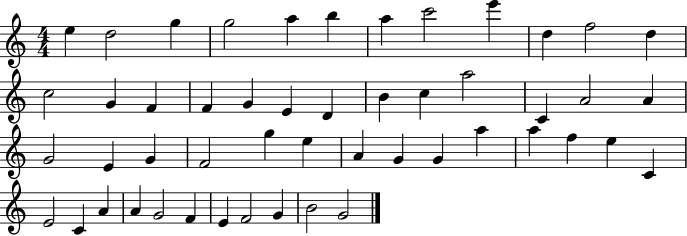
X:1
T:
M:4/4
L:1/8
K:C
e2 d4 g2 | g4 a2 b2 | a2 c'4 e'2 | d2 f4 d2 |
c4 G2 F2 | F2 G2 E2 D2 | B2 c2 a4 | C2 A4 A2 |
G4 E2 G2 | F4 g2 e2 | A2 G2 G2 a2 | a2 f2 e2 C2 |
E4 C2 A2 | A2 G4 F2 | E2 F4 G2 | B4 G4 |]